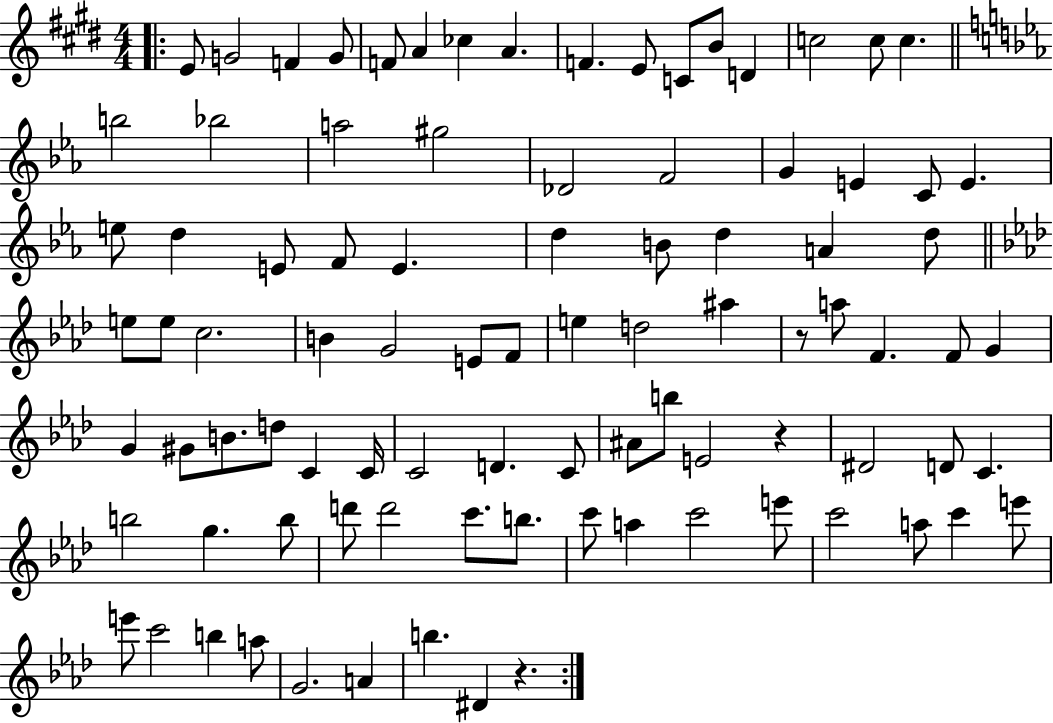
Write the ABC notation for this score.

X:1
T:
M:4/4
L:1/8
K:E
|: E =G4 =F2 =G | =F A2 _c2 A3 | =F3 E =C B =D2 | =c4 =c =c3 ||
K:Eb
=b4 _b4 | =a4 ^g4 | _D4 F4 | G2 =E2 C =E3 |
=e d2 =E F =E3 | d2 =B d2 =A2 d ||
K:Ab
=e =e c6 | =B2 G4 =E F | =e2 =d4 ^a2 | z =a F3 F G2 |
G2 ^G =B3/2 =d C2 C/2 | C4 =D3 C | ^A =b =E4 z2 | ^D4 =D C3 |
=b4 g3 =b | =d' =d'4 c'3/2 =b3/2 | c' =a2 c'4 =e' | c'4 =a c'2 =e' |
=e' c'4 =b2 =a | G6 =A2 | =b3 ^D2 z3 :|